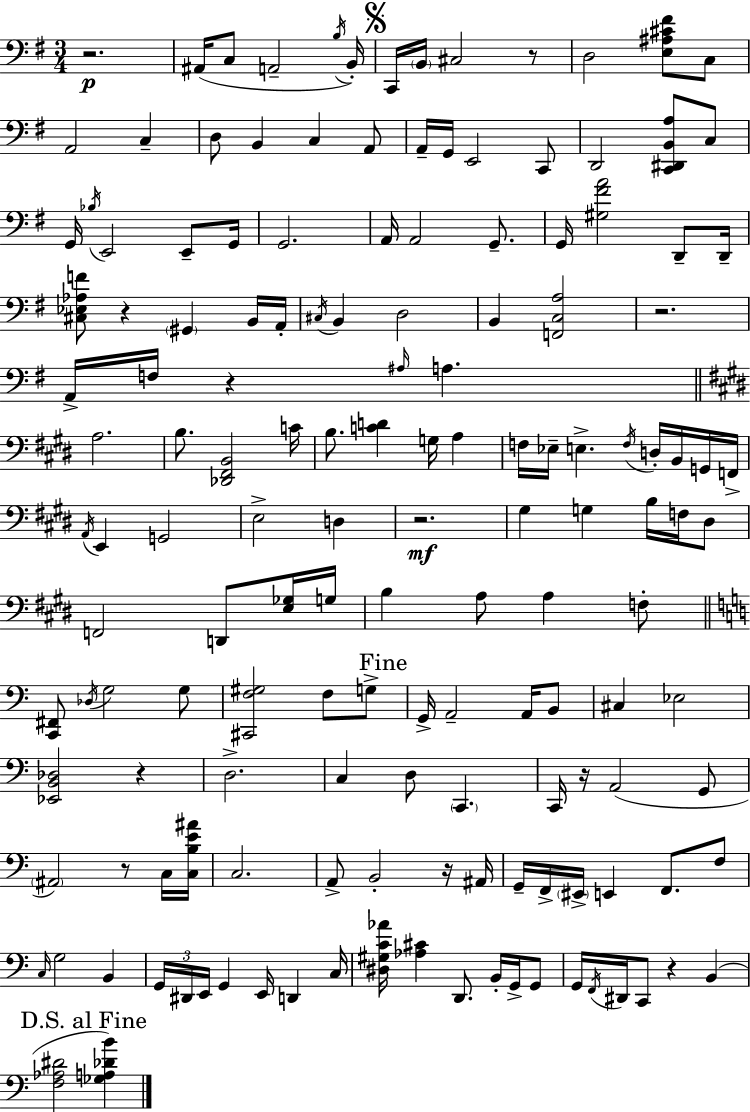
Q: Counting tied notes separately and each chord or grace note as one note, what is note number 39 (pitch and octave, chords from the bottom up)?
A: G#2